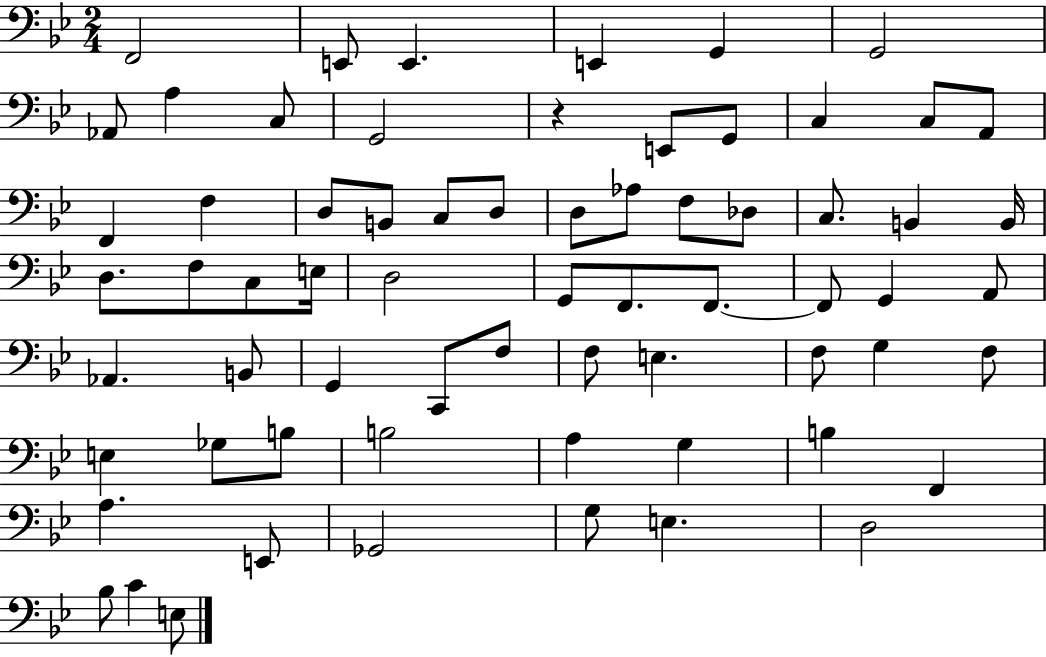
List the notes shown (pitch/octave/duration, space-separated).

F2/h E2/e E2/q. E2/q G2/q G2/h Ab2/e A3/q C3/e G2/h R/q E2/e G2/e C3/q C3/e A2/e F2/q F3/q D3/e B2/e C3/e D3/e D3/e Ab3/e F3/e Db3/e C3/e. B2/q B2/s D3/e. F3/e C3/e E3/s D3/h G2/e F2/e. F2/e. F2/e G2/q A2/e Ab2/q. B2/e G2/q C2/e F3/e F3/e E3/q. F3/e G3/q F3/e E3/q Gb3/e B3/e B3/h A3/q G3/q B3/q F2/q A3/q. E2/e Gb2/h G3/e E3/q. D3/h Bb3/e C4/q E3/e